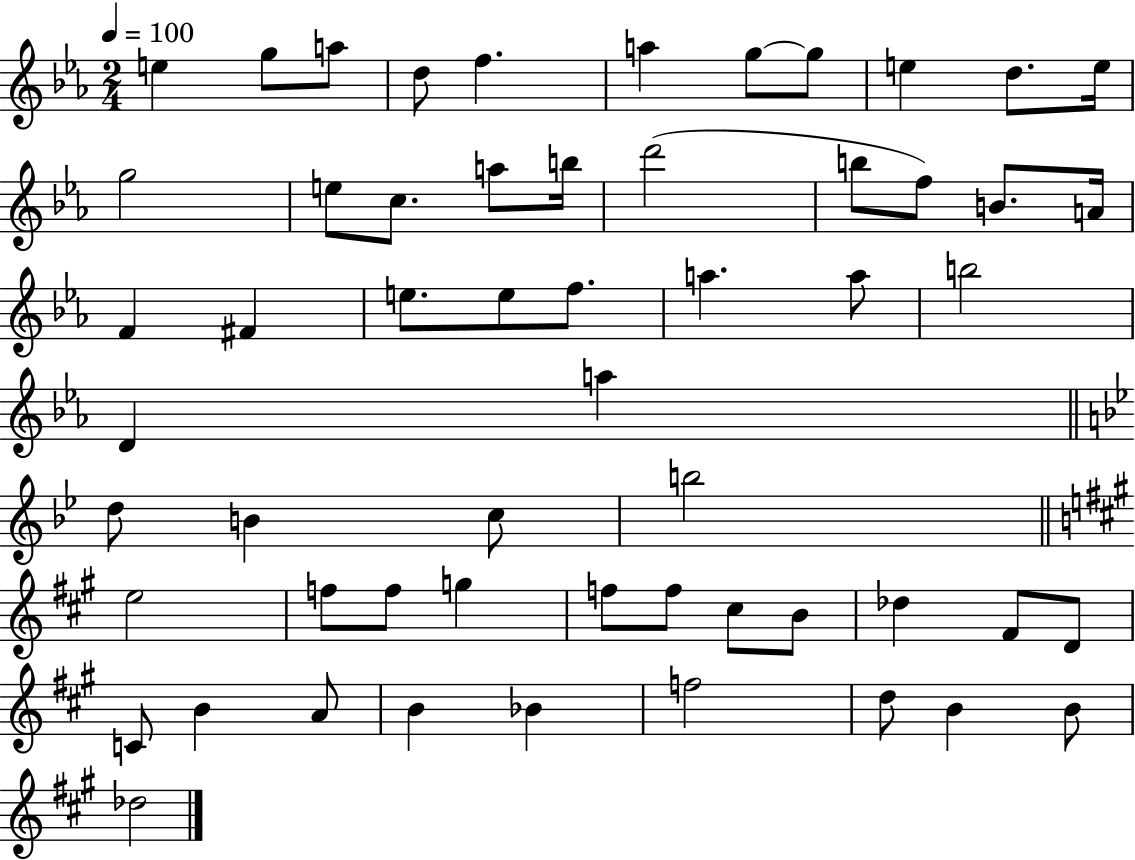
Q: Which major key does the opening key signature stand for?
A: Eb major